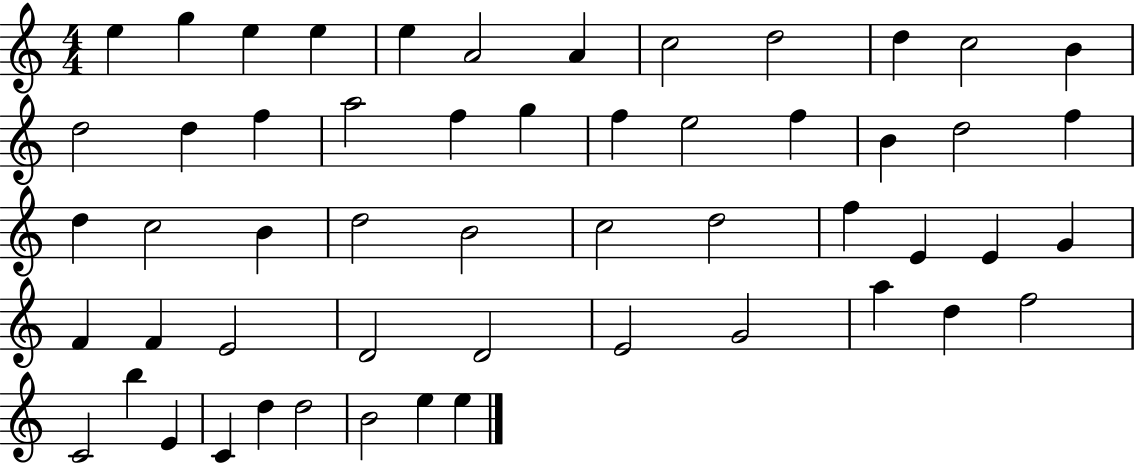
E5/q G5/q E5/q E5/q E5/q A4/h A4/q C5/h D5/h D5/q C5/h B4/q D5/h D5/q F5/q A5/h F5/q G5/q F5/q E5/h F5/q B4/q D5/h F5/q D5/q C5/h B4/q D5/h B4/h C5/h D5/h F5/q E4/q E4/q G4/q F4/q F4/q E4/h D4/h D4/h E4/h G4/h A5/q D5/q F5/h C4/h B5/q E4/q C4/q D5/q D5/h B4/h E5/q E5/q